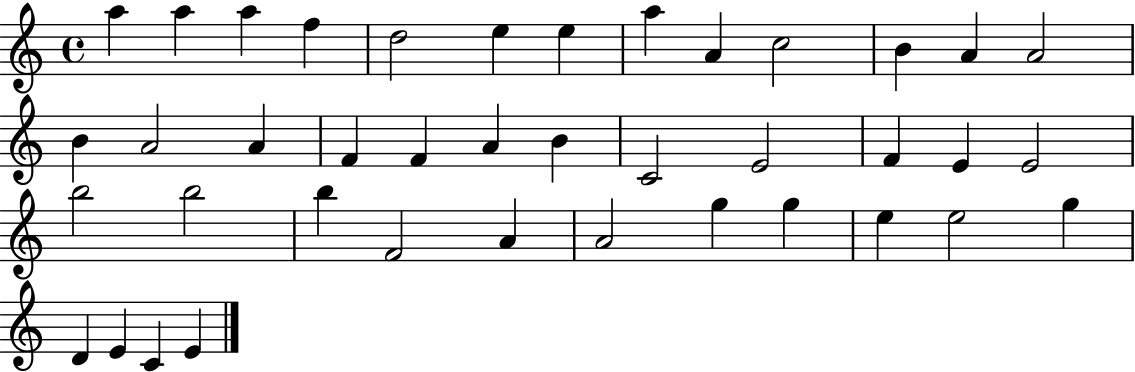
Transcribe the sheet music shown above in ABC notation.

X:1
T:
M:C
L:1/8
K:C
a2 a2 a2 f2 | d4 e2 e2 | a2 A2 c4 | B2 A2 A4 |
B2 A4 A2 | F2 F2 A2 B2 | C4 E4 | F2 E2 E4 |
b4 b4 | b2 F4 A2 | A4 g2 g2 | e2 e4 g2 |
D2 E2 C2 E2 |]